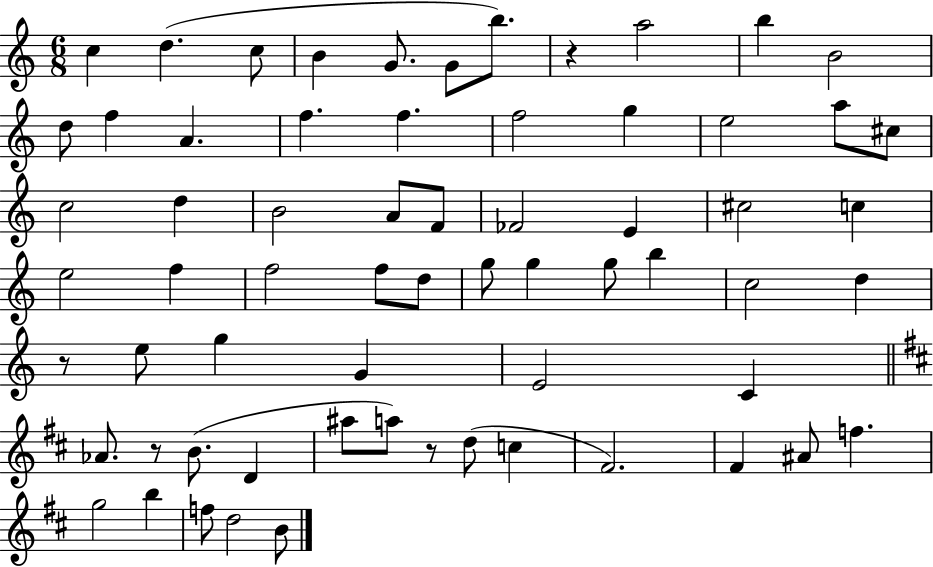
{
  \clef treble
  \numericTimeSignature
  \time 6/8
  \key c \major
  c''4 d''4.( c''8 | b'4 g'8. g'8 b''8.) | r4 a''2 | b''4 b'2 | \break d''8 f''4 a'4. | f''4. f''4. | f''2 g''4 | e''2 a''8 cis''8 | \break c''2 d''4 | b'2 a'8 f'8 | fes'2 e'4 | cis''2 c''4 | \break e''2 f''4 | f''2 f''8 d''8 | g''8 g''4 g''8 b''4 | c''2 d''4 | \break r8 e''8 g''4 g'4 | e'2 c'4 | \bar "||" \break \key b \minor aes'8. r8 b'8.( d'4 | ais''8 a''8) r8 d''8( c''4 | fis'2.) | fis'4 ais'8 f''4. | \break g''2 b''4 | f''8 d''2 b'8 | \bar "|."
}